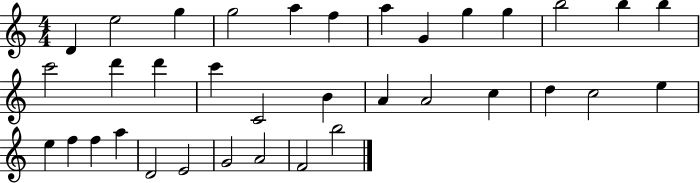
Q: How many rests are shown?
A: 0